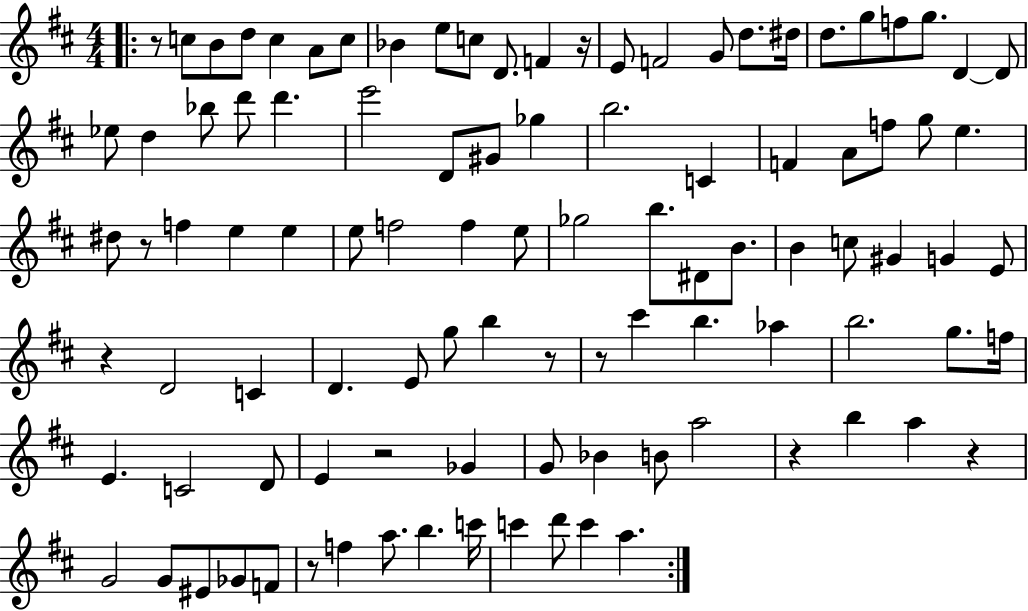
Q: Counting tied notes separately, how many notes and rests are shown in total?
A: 101